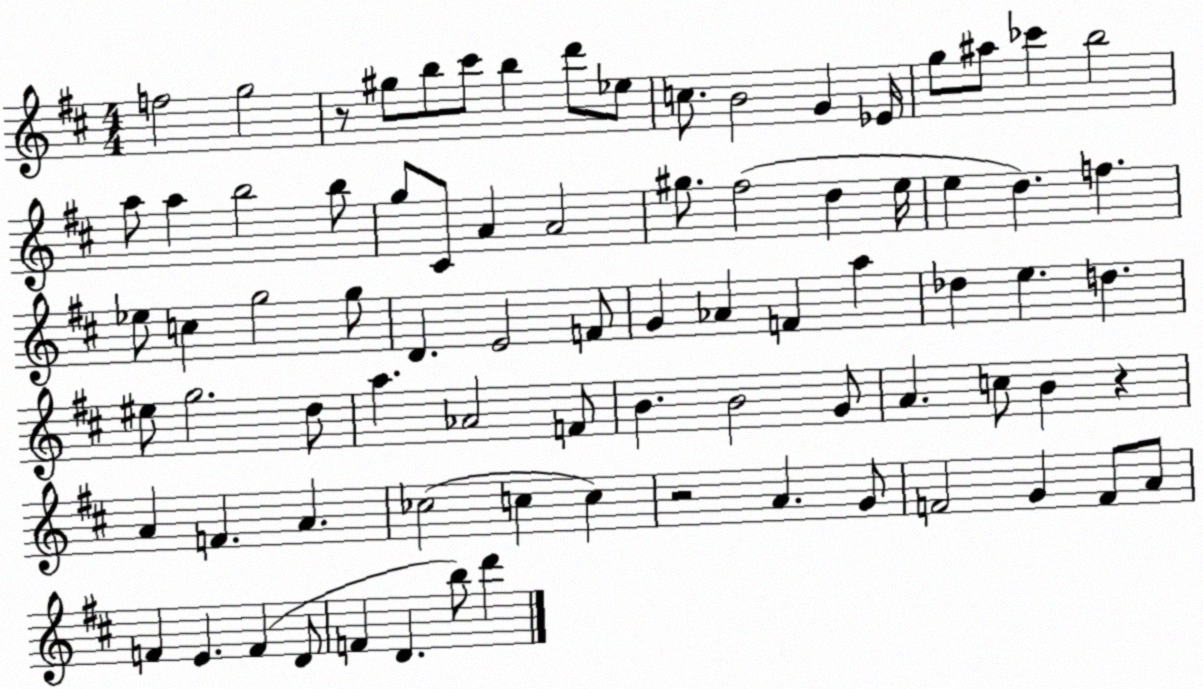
X:1
T:
M:4/4
L:1/8
K:D
=f4 g4 | z ^g b c' b2 d' _e | =c3/2 B4 G2 _E/2 | g ^a _c'2 b4 |
a a2 b4 b | g C A2 A4 | ^g3/2 (f4 d2 e/2 | e2 d3) =f3 |
_e =c2 g4 g | D3 E4 =F | G2 _A2 =F2 =a2 | _d2 e3 =d3 |
^e g6 d | a3 _A4 =F | B3 B4 G | A3 =c B2 z2 |
A2 =F3 A3 | (_c4 =c2 =c2) | z4 A3 G | =F4 G2 =F A |
=F2 E3 (=F2 D | =F2 D3 b) d'2 |]